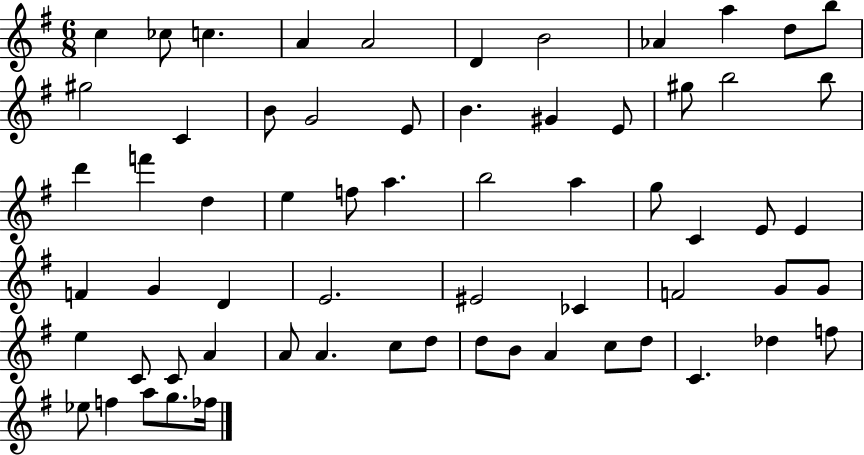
{
  \clef treble
  \numericTimeSignature
  \time 6/8
  \key g \major
  c''4 ces''8 c''4. | a'4 a'2 | d'4 b'2 | aes'4 a''4 d''8 b''8 | \break gis''2 c'4 | b'8 g'2 e'8 | b'4. gis'4 e'8 | gis''8 b''2 b''8 | \break d'''4 f'''4 d''4 | e''4 f''8 a''4. | b''2 a''4 | g''8 c'4 e'8 e'4 | \break f'4 g'4 d'4 | e'2. | eis'2 ces'4 | f'2 g'8 g'8 | \break e''4 c'8 c'8 a'4 | a'8 a'4. c''8 d''8 | d''8 b'8 a'4 c''8 d''8 | c'4. des''4 f''8 | \break ees''8 f''4 a''8 g''8. fes''16 | \bar "|."
}